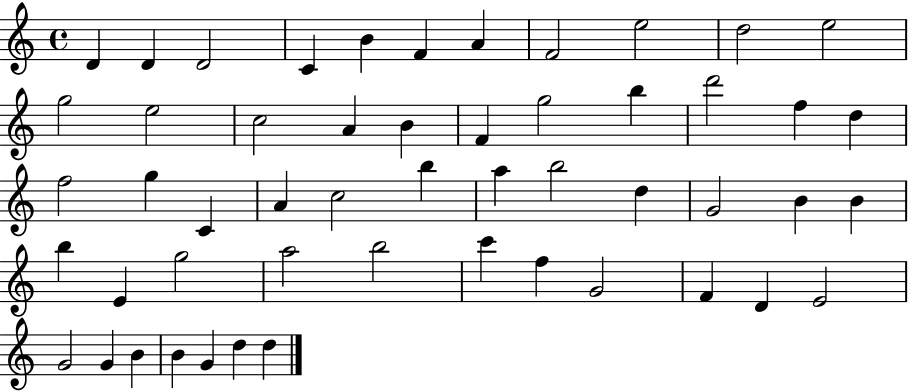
{
  \clef treble
  \time 4/4
  \defaultTimeSignature
  \key c \major
  d'4 d'4 d'2 | c'4 b'4 f'4 a'4 | f'2 e''2 | d''2 e''2 | \break g''2 e''2 | c''2 a'4 b'4 | f'4 g''2 b''4 | d'''2 f''4 d''4 | \break f''2 g''4 c'4 | a'4 c''2 b''4 | a''4 b''2 d''4 | g'2 b'4 b'4 | \break b''4 e'4 g''2 | a''2 b''2 | c'''4 f''4 g'2 | f'4 d'4 e'2 | \break g'2 g'4 b'4 | b'4 g'4 d''4 d''4 | \bar "|."
}